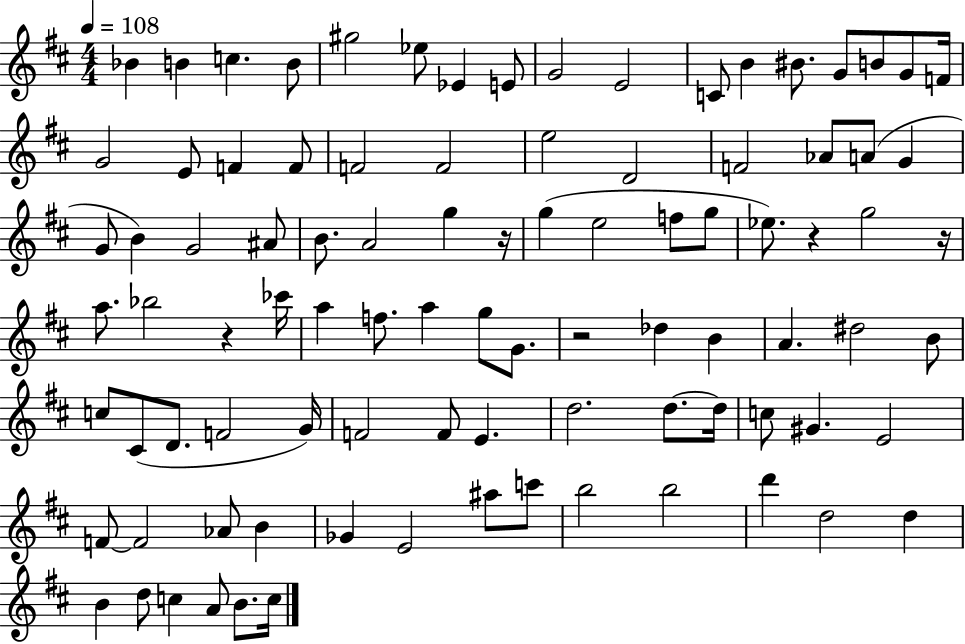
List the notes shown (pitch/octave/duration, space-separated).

Bb4/q B4/q C5/q. B4/e G#5/h Eb5/e Eb4/q E4/e G4/h E4/h C4/e B4/q B#4/e. G4/e B4/e G4/e F4/s G4/h E4/e F4/q F4/e F4/h F4/h E5/h D4/h F4/h Ab4/e A4/e G4/q G4/e B4/q G4/h A#4/e B4/e. A4/h G5/q R/s G5/q E5/h F5/e G5/e Eb5/e. R/q G5/h R/s A5/e. Bb5/h R/q Cb6/s A5/q F5/e. A5/q G5/e G4/e. R/h Db5/q B4/q A4/q. D#5/h B4/e C5/e C#4/e D4/e. F4/h G4/s F4/h F4/e E4/q. D5/h. D5/e. D5/s C5/e G#4/q. E4/h F4/e F4/h Ab4/e B4/q Gb4/q E4/h A#5/e C6/e B5/h B5/h D6/q D5/h D5/q B4/q D5/e C5/q A4/e B4/e. C5/s